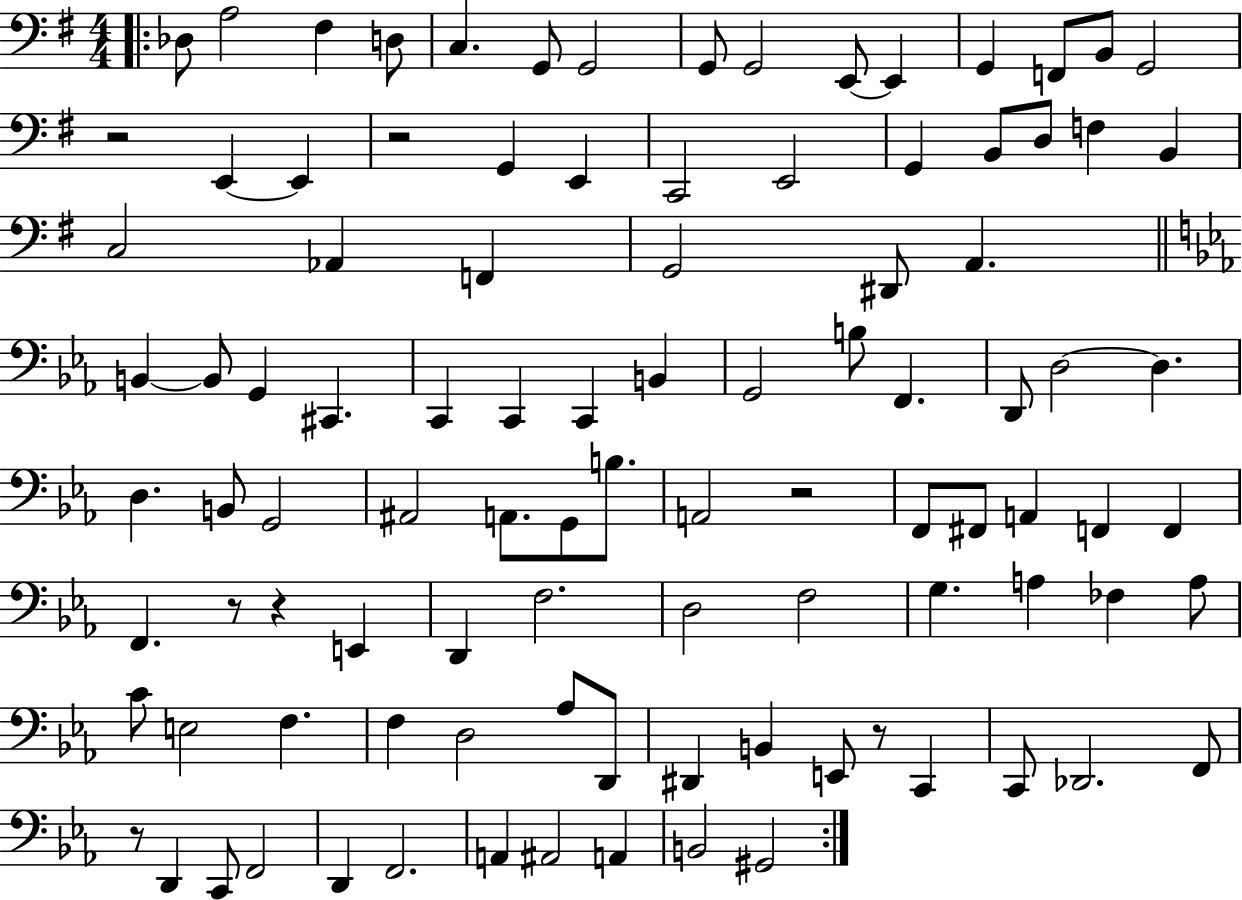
{
  \clef bass
  \numericTimeSignature
  \time 4/4
  \key g \major
  \repeat volta 2 { \bar ".|:" des8 a2 fis4 d8 | c4. g,8 g,2 | g,8 g,2 e,8~ e,4 | g,4 f,8 b,8 g,2 | \break r2 e,4~ e,4 | r2 g,4 e,4 | c,2 e,2 | g,4 b,8 d8 f4 b,4 | \break c2 aes,4 f,4 | g,2 dis,8 a,4. | \bar "||" \break \key c \minor b,4~ b,8 g,4 cis,4. | c,4 c,4 c,4 b,4 | g,2 b8 f,4. | d,8 d2~ d4. | \break d4. b,8 g,2 | ais,2 a,8. g,8 b8. | a,2 r2 | f,8 fis,8 a,4 f,4 f,4 | \break f,4. r8 r4 e,4 | d,4 f2. | d2 f2 | g4. a4 fes4 a8 | \break c'8 e2 f4. | f4 d2 aes8 d,8 | dis,4 b,4 e,8 r8 c,4 | c,8 des,2. f,8 | \break r8 d,4 c,8 f,2 | d,4 f,2. | a,4 ais,2 a,4 | b,2 gis,2 | \break }
}